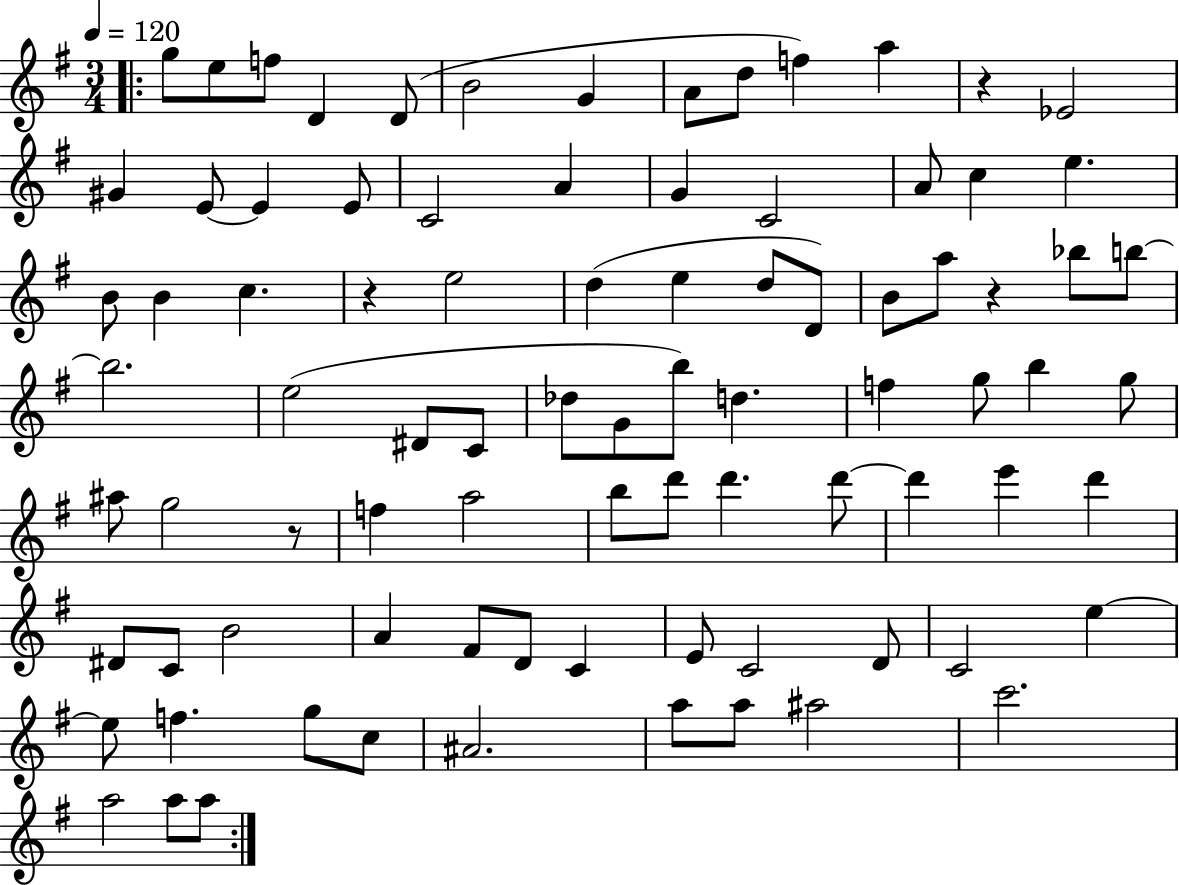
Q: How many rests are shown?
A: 4